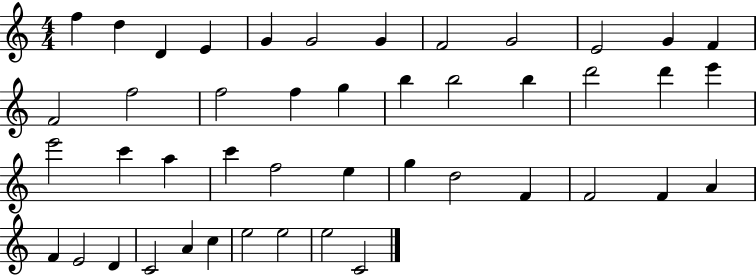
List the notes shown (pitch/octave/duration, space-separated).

F5/q D5/q D4/q E4/q G4/q G4/h G4/q F4/h G4/h E4/h G4/q F4/q F4/h F5/h F5/h F5/q G5/q B5/q B5/h B5/q D6/h D6/q E6/q E6/h C6/q A5/q C6/q F5/h E5/q G5/q D5/h F4/q F4/h F4/q A4/q F4/q E4/h D4/q C4/h A4/q C5/q E5/h E5/h E5/h C4/h